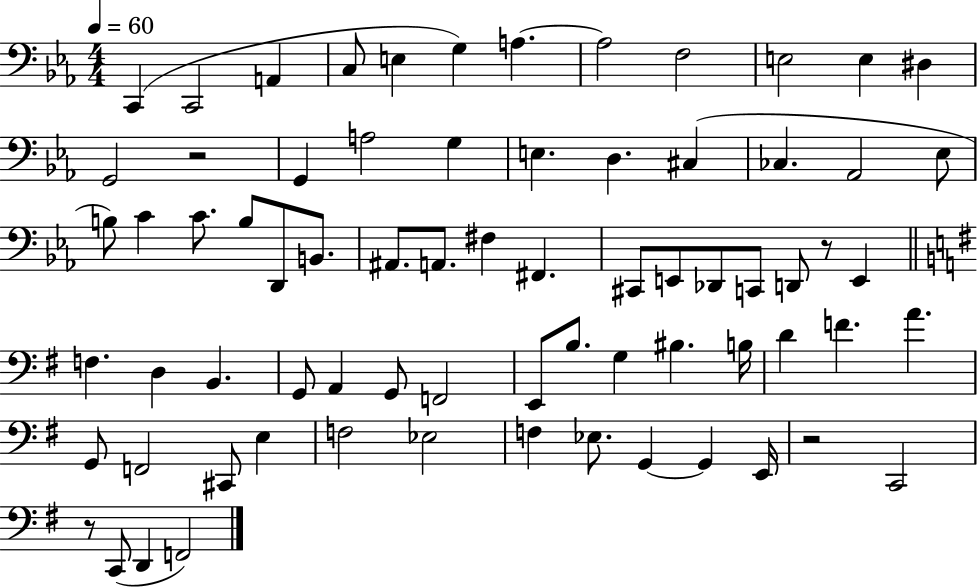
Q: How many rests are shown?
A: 4